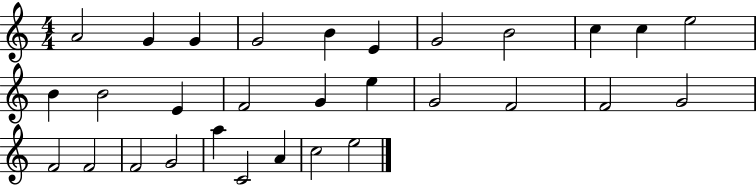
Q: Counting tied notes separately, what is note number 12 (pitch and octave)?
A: B4